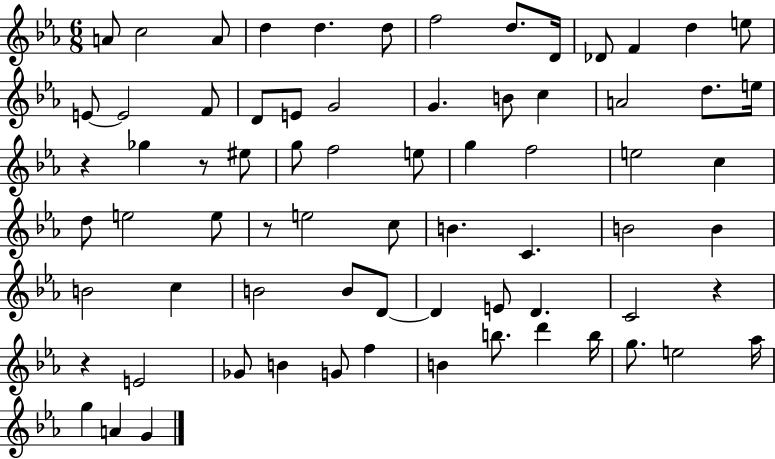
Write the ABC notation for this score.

X:1
T:
M:6/8
L:1/8
K:Eb
=A c4 =A | d2 d3 d | f4 d3/2 D/2 | _D F2 =d2 =e |
=E- =E4 F | D =E G4 | G3 =B c2 | =A4 d3/2 =e/2 |
z2 _g2 z ^e | g f4 =e | g2 f4 | =e4 c2 |
d =e4 =e | z =e4 c | =B3 C3 | =B4 =B2 |
=B4 c2 | =B4 =B D- | D2 =E D3 | C4 z2 |
z2 =E4 | _G =B2 =G f2 | =B2 =b3/2 d'2 =b/2 | g3/2 =e4 a/2 |
g2 =A2 G2 |]